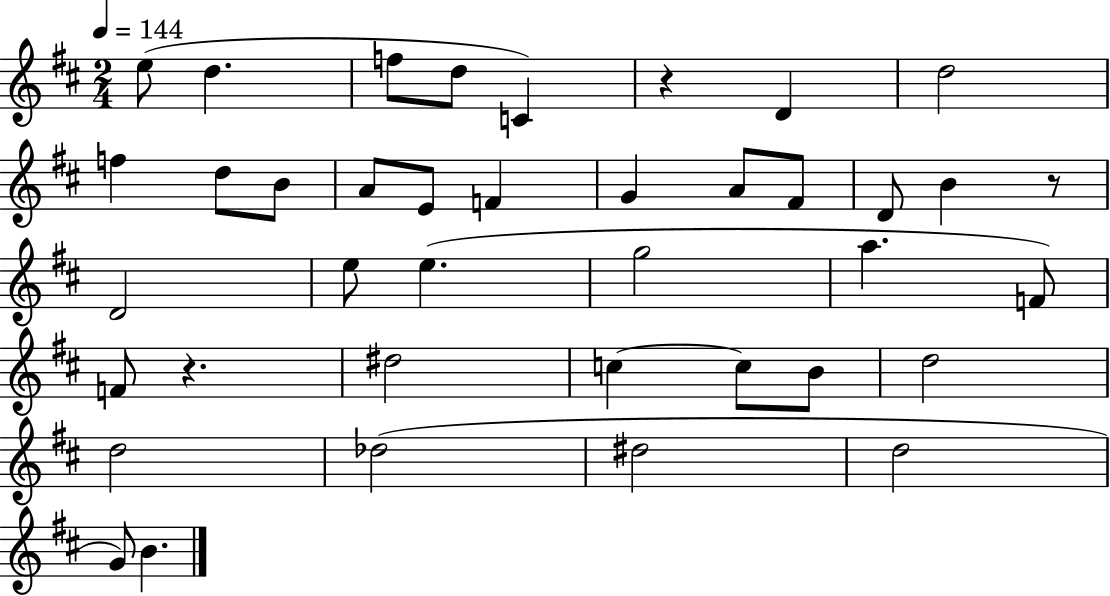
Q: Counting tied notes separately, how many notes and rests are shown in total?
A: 39